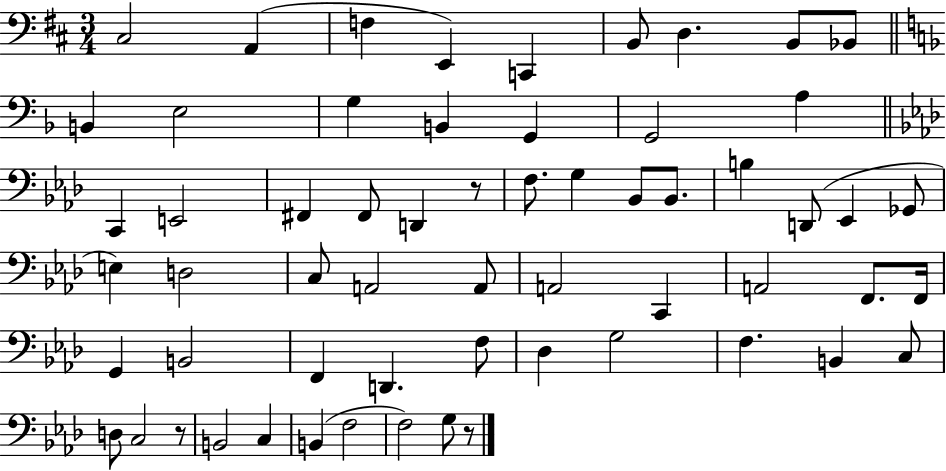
C#3/h A2/q F3/q E2/q C2/q B2/e D3/q. B2/e Bb2/e B2/q E3/h G3/q B2/q G2/q G2/h A3/q C2/q E2/h F#2/q F#2/e D2/q R/e F3/e. G3/q Bb2/e Bb2/e. B3/q D2/e Eb2/q Gb2/e E3/q D3/h C3/e A2/h A2/e A2/h C2/q A2/h F2/e. F2/s G2/q B2/h F2/q D2/q. F3/e Db3/q G3/h F3/q. B2/q C3/e D3/e C3/h R/e B2/h C3/q B2/q F3/h F3/h G3/e R/e